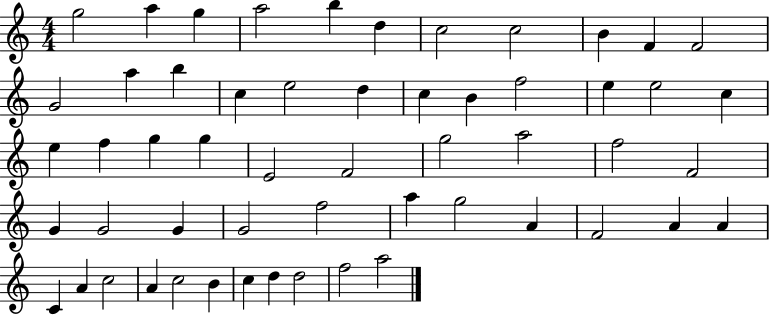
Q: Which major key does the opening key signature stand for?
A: C major